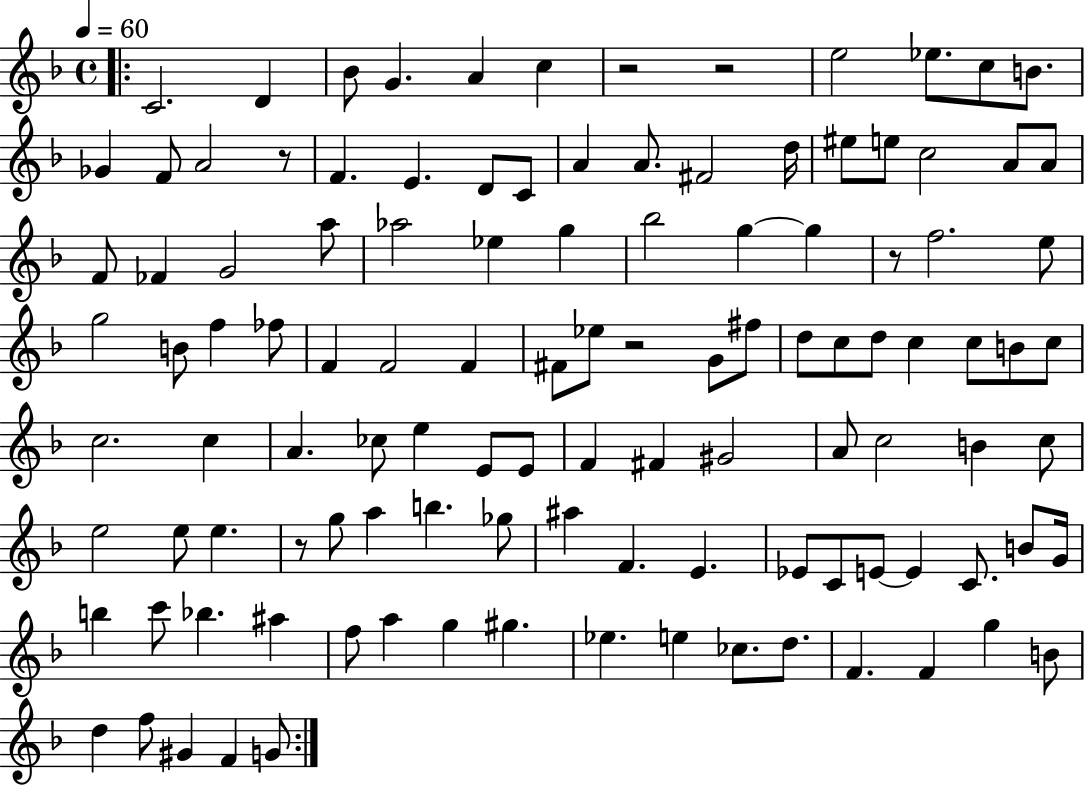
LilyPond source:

{
  \clef treble
  \time 4/4
  \defaultTimeSignature
  \key f \major
  \tempo 4 = 60
  \repeat volta 2 { \bar ".|:" c'2. d'4 | bes'8 g'4. a'4 c''4 | r2 r2 | e''2 ees''8. c''8 b'8. | \break ges'4 f'8 a'2 r8 | f'4. e'4. d'8 c'8 | a'4 a'8. fis'2 d''16 | eis''8 e''8 c''2 a'8 a'8 | \break f'8 fes'4 g'2 a''8 | aes''2 ees''4 g''4 | bes''2 g''4~ g''4 | r8 f''2. e''8 | \break g''2 b'8 f''4 fes''8 | f'4 f'2 f'4 | fis'8 ees''8 r2 g'8 fis''8 | d''8 c''8 d''8 c''4 c''8 b'8 c''8 | \break c''2. c''4 | a'4. ces''8 e''4 e'8 e'8 | f'4 fis'4 gis'2 | a'8 c''2 b'4 c''8 | \break e''2 e''8 e''4. | r8 g''8 a''4 b''4. ges''8 | ais''4 f'4. e'4. | ees'8 c'8 e'8~ e'4 c'8. b'8 g'16 | \break b''4 c'''8 bes''4. ais''4 | f''8 a''4 g''4 gis''4. | ees''4. e''4 ces''8. d''8. | f'4. f'4 g''4 b'8 | \break d''4 f''8 gis'4 f'4 g'8 | }
}